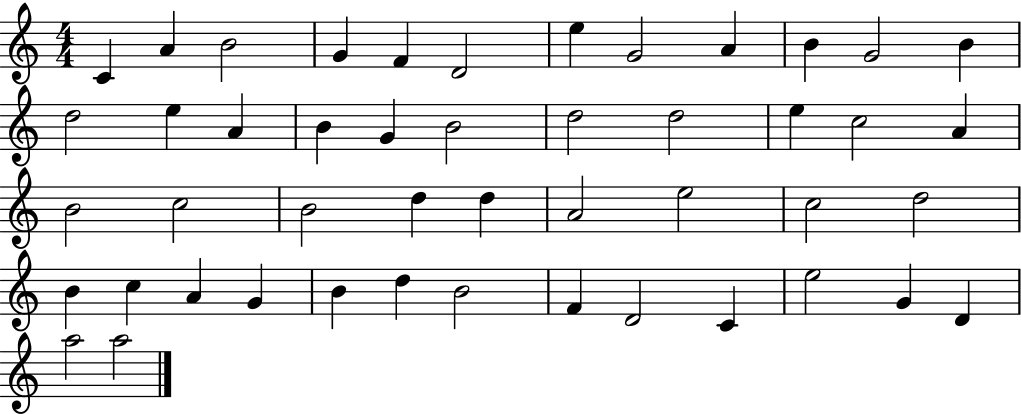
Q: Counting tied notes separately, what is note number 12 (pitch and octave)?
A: B4